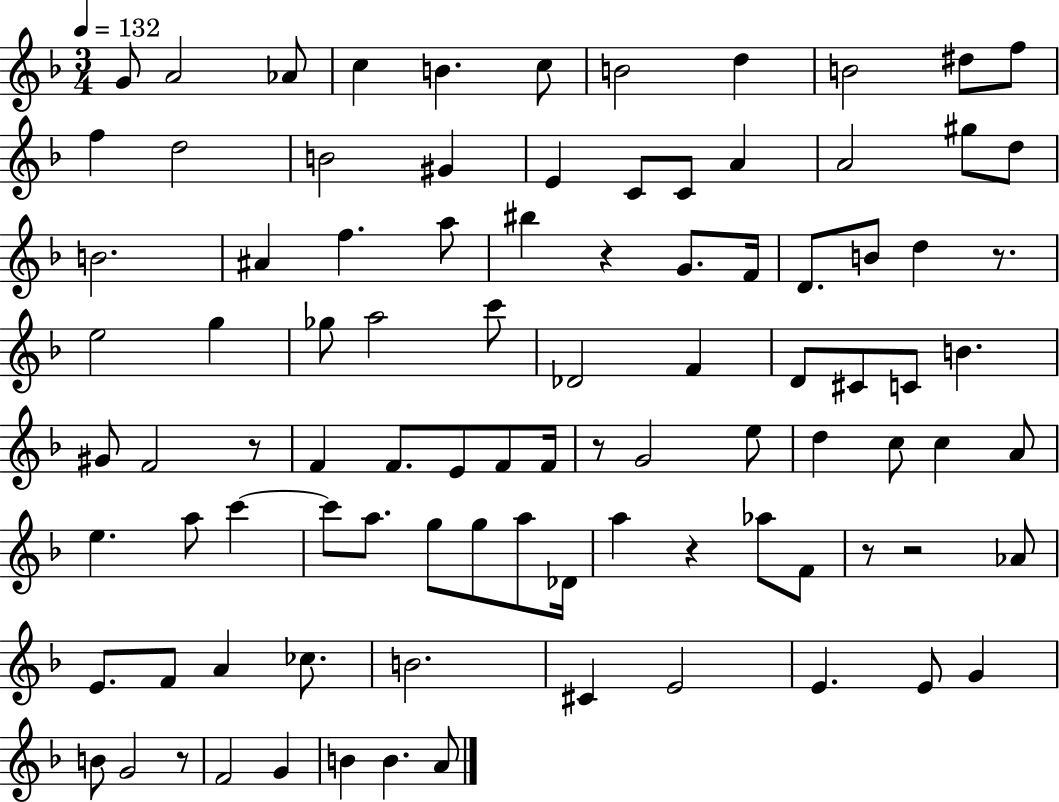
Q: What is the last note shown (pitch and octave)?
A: A4